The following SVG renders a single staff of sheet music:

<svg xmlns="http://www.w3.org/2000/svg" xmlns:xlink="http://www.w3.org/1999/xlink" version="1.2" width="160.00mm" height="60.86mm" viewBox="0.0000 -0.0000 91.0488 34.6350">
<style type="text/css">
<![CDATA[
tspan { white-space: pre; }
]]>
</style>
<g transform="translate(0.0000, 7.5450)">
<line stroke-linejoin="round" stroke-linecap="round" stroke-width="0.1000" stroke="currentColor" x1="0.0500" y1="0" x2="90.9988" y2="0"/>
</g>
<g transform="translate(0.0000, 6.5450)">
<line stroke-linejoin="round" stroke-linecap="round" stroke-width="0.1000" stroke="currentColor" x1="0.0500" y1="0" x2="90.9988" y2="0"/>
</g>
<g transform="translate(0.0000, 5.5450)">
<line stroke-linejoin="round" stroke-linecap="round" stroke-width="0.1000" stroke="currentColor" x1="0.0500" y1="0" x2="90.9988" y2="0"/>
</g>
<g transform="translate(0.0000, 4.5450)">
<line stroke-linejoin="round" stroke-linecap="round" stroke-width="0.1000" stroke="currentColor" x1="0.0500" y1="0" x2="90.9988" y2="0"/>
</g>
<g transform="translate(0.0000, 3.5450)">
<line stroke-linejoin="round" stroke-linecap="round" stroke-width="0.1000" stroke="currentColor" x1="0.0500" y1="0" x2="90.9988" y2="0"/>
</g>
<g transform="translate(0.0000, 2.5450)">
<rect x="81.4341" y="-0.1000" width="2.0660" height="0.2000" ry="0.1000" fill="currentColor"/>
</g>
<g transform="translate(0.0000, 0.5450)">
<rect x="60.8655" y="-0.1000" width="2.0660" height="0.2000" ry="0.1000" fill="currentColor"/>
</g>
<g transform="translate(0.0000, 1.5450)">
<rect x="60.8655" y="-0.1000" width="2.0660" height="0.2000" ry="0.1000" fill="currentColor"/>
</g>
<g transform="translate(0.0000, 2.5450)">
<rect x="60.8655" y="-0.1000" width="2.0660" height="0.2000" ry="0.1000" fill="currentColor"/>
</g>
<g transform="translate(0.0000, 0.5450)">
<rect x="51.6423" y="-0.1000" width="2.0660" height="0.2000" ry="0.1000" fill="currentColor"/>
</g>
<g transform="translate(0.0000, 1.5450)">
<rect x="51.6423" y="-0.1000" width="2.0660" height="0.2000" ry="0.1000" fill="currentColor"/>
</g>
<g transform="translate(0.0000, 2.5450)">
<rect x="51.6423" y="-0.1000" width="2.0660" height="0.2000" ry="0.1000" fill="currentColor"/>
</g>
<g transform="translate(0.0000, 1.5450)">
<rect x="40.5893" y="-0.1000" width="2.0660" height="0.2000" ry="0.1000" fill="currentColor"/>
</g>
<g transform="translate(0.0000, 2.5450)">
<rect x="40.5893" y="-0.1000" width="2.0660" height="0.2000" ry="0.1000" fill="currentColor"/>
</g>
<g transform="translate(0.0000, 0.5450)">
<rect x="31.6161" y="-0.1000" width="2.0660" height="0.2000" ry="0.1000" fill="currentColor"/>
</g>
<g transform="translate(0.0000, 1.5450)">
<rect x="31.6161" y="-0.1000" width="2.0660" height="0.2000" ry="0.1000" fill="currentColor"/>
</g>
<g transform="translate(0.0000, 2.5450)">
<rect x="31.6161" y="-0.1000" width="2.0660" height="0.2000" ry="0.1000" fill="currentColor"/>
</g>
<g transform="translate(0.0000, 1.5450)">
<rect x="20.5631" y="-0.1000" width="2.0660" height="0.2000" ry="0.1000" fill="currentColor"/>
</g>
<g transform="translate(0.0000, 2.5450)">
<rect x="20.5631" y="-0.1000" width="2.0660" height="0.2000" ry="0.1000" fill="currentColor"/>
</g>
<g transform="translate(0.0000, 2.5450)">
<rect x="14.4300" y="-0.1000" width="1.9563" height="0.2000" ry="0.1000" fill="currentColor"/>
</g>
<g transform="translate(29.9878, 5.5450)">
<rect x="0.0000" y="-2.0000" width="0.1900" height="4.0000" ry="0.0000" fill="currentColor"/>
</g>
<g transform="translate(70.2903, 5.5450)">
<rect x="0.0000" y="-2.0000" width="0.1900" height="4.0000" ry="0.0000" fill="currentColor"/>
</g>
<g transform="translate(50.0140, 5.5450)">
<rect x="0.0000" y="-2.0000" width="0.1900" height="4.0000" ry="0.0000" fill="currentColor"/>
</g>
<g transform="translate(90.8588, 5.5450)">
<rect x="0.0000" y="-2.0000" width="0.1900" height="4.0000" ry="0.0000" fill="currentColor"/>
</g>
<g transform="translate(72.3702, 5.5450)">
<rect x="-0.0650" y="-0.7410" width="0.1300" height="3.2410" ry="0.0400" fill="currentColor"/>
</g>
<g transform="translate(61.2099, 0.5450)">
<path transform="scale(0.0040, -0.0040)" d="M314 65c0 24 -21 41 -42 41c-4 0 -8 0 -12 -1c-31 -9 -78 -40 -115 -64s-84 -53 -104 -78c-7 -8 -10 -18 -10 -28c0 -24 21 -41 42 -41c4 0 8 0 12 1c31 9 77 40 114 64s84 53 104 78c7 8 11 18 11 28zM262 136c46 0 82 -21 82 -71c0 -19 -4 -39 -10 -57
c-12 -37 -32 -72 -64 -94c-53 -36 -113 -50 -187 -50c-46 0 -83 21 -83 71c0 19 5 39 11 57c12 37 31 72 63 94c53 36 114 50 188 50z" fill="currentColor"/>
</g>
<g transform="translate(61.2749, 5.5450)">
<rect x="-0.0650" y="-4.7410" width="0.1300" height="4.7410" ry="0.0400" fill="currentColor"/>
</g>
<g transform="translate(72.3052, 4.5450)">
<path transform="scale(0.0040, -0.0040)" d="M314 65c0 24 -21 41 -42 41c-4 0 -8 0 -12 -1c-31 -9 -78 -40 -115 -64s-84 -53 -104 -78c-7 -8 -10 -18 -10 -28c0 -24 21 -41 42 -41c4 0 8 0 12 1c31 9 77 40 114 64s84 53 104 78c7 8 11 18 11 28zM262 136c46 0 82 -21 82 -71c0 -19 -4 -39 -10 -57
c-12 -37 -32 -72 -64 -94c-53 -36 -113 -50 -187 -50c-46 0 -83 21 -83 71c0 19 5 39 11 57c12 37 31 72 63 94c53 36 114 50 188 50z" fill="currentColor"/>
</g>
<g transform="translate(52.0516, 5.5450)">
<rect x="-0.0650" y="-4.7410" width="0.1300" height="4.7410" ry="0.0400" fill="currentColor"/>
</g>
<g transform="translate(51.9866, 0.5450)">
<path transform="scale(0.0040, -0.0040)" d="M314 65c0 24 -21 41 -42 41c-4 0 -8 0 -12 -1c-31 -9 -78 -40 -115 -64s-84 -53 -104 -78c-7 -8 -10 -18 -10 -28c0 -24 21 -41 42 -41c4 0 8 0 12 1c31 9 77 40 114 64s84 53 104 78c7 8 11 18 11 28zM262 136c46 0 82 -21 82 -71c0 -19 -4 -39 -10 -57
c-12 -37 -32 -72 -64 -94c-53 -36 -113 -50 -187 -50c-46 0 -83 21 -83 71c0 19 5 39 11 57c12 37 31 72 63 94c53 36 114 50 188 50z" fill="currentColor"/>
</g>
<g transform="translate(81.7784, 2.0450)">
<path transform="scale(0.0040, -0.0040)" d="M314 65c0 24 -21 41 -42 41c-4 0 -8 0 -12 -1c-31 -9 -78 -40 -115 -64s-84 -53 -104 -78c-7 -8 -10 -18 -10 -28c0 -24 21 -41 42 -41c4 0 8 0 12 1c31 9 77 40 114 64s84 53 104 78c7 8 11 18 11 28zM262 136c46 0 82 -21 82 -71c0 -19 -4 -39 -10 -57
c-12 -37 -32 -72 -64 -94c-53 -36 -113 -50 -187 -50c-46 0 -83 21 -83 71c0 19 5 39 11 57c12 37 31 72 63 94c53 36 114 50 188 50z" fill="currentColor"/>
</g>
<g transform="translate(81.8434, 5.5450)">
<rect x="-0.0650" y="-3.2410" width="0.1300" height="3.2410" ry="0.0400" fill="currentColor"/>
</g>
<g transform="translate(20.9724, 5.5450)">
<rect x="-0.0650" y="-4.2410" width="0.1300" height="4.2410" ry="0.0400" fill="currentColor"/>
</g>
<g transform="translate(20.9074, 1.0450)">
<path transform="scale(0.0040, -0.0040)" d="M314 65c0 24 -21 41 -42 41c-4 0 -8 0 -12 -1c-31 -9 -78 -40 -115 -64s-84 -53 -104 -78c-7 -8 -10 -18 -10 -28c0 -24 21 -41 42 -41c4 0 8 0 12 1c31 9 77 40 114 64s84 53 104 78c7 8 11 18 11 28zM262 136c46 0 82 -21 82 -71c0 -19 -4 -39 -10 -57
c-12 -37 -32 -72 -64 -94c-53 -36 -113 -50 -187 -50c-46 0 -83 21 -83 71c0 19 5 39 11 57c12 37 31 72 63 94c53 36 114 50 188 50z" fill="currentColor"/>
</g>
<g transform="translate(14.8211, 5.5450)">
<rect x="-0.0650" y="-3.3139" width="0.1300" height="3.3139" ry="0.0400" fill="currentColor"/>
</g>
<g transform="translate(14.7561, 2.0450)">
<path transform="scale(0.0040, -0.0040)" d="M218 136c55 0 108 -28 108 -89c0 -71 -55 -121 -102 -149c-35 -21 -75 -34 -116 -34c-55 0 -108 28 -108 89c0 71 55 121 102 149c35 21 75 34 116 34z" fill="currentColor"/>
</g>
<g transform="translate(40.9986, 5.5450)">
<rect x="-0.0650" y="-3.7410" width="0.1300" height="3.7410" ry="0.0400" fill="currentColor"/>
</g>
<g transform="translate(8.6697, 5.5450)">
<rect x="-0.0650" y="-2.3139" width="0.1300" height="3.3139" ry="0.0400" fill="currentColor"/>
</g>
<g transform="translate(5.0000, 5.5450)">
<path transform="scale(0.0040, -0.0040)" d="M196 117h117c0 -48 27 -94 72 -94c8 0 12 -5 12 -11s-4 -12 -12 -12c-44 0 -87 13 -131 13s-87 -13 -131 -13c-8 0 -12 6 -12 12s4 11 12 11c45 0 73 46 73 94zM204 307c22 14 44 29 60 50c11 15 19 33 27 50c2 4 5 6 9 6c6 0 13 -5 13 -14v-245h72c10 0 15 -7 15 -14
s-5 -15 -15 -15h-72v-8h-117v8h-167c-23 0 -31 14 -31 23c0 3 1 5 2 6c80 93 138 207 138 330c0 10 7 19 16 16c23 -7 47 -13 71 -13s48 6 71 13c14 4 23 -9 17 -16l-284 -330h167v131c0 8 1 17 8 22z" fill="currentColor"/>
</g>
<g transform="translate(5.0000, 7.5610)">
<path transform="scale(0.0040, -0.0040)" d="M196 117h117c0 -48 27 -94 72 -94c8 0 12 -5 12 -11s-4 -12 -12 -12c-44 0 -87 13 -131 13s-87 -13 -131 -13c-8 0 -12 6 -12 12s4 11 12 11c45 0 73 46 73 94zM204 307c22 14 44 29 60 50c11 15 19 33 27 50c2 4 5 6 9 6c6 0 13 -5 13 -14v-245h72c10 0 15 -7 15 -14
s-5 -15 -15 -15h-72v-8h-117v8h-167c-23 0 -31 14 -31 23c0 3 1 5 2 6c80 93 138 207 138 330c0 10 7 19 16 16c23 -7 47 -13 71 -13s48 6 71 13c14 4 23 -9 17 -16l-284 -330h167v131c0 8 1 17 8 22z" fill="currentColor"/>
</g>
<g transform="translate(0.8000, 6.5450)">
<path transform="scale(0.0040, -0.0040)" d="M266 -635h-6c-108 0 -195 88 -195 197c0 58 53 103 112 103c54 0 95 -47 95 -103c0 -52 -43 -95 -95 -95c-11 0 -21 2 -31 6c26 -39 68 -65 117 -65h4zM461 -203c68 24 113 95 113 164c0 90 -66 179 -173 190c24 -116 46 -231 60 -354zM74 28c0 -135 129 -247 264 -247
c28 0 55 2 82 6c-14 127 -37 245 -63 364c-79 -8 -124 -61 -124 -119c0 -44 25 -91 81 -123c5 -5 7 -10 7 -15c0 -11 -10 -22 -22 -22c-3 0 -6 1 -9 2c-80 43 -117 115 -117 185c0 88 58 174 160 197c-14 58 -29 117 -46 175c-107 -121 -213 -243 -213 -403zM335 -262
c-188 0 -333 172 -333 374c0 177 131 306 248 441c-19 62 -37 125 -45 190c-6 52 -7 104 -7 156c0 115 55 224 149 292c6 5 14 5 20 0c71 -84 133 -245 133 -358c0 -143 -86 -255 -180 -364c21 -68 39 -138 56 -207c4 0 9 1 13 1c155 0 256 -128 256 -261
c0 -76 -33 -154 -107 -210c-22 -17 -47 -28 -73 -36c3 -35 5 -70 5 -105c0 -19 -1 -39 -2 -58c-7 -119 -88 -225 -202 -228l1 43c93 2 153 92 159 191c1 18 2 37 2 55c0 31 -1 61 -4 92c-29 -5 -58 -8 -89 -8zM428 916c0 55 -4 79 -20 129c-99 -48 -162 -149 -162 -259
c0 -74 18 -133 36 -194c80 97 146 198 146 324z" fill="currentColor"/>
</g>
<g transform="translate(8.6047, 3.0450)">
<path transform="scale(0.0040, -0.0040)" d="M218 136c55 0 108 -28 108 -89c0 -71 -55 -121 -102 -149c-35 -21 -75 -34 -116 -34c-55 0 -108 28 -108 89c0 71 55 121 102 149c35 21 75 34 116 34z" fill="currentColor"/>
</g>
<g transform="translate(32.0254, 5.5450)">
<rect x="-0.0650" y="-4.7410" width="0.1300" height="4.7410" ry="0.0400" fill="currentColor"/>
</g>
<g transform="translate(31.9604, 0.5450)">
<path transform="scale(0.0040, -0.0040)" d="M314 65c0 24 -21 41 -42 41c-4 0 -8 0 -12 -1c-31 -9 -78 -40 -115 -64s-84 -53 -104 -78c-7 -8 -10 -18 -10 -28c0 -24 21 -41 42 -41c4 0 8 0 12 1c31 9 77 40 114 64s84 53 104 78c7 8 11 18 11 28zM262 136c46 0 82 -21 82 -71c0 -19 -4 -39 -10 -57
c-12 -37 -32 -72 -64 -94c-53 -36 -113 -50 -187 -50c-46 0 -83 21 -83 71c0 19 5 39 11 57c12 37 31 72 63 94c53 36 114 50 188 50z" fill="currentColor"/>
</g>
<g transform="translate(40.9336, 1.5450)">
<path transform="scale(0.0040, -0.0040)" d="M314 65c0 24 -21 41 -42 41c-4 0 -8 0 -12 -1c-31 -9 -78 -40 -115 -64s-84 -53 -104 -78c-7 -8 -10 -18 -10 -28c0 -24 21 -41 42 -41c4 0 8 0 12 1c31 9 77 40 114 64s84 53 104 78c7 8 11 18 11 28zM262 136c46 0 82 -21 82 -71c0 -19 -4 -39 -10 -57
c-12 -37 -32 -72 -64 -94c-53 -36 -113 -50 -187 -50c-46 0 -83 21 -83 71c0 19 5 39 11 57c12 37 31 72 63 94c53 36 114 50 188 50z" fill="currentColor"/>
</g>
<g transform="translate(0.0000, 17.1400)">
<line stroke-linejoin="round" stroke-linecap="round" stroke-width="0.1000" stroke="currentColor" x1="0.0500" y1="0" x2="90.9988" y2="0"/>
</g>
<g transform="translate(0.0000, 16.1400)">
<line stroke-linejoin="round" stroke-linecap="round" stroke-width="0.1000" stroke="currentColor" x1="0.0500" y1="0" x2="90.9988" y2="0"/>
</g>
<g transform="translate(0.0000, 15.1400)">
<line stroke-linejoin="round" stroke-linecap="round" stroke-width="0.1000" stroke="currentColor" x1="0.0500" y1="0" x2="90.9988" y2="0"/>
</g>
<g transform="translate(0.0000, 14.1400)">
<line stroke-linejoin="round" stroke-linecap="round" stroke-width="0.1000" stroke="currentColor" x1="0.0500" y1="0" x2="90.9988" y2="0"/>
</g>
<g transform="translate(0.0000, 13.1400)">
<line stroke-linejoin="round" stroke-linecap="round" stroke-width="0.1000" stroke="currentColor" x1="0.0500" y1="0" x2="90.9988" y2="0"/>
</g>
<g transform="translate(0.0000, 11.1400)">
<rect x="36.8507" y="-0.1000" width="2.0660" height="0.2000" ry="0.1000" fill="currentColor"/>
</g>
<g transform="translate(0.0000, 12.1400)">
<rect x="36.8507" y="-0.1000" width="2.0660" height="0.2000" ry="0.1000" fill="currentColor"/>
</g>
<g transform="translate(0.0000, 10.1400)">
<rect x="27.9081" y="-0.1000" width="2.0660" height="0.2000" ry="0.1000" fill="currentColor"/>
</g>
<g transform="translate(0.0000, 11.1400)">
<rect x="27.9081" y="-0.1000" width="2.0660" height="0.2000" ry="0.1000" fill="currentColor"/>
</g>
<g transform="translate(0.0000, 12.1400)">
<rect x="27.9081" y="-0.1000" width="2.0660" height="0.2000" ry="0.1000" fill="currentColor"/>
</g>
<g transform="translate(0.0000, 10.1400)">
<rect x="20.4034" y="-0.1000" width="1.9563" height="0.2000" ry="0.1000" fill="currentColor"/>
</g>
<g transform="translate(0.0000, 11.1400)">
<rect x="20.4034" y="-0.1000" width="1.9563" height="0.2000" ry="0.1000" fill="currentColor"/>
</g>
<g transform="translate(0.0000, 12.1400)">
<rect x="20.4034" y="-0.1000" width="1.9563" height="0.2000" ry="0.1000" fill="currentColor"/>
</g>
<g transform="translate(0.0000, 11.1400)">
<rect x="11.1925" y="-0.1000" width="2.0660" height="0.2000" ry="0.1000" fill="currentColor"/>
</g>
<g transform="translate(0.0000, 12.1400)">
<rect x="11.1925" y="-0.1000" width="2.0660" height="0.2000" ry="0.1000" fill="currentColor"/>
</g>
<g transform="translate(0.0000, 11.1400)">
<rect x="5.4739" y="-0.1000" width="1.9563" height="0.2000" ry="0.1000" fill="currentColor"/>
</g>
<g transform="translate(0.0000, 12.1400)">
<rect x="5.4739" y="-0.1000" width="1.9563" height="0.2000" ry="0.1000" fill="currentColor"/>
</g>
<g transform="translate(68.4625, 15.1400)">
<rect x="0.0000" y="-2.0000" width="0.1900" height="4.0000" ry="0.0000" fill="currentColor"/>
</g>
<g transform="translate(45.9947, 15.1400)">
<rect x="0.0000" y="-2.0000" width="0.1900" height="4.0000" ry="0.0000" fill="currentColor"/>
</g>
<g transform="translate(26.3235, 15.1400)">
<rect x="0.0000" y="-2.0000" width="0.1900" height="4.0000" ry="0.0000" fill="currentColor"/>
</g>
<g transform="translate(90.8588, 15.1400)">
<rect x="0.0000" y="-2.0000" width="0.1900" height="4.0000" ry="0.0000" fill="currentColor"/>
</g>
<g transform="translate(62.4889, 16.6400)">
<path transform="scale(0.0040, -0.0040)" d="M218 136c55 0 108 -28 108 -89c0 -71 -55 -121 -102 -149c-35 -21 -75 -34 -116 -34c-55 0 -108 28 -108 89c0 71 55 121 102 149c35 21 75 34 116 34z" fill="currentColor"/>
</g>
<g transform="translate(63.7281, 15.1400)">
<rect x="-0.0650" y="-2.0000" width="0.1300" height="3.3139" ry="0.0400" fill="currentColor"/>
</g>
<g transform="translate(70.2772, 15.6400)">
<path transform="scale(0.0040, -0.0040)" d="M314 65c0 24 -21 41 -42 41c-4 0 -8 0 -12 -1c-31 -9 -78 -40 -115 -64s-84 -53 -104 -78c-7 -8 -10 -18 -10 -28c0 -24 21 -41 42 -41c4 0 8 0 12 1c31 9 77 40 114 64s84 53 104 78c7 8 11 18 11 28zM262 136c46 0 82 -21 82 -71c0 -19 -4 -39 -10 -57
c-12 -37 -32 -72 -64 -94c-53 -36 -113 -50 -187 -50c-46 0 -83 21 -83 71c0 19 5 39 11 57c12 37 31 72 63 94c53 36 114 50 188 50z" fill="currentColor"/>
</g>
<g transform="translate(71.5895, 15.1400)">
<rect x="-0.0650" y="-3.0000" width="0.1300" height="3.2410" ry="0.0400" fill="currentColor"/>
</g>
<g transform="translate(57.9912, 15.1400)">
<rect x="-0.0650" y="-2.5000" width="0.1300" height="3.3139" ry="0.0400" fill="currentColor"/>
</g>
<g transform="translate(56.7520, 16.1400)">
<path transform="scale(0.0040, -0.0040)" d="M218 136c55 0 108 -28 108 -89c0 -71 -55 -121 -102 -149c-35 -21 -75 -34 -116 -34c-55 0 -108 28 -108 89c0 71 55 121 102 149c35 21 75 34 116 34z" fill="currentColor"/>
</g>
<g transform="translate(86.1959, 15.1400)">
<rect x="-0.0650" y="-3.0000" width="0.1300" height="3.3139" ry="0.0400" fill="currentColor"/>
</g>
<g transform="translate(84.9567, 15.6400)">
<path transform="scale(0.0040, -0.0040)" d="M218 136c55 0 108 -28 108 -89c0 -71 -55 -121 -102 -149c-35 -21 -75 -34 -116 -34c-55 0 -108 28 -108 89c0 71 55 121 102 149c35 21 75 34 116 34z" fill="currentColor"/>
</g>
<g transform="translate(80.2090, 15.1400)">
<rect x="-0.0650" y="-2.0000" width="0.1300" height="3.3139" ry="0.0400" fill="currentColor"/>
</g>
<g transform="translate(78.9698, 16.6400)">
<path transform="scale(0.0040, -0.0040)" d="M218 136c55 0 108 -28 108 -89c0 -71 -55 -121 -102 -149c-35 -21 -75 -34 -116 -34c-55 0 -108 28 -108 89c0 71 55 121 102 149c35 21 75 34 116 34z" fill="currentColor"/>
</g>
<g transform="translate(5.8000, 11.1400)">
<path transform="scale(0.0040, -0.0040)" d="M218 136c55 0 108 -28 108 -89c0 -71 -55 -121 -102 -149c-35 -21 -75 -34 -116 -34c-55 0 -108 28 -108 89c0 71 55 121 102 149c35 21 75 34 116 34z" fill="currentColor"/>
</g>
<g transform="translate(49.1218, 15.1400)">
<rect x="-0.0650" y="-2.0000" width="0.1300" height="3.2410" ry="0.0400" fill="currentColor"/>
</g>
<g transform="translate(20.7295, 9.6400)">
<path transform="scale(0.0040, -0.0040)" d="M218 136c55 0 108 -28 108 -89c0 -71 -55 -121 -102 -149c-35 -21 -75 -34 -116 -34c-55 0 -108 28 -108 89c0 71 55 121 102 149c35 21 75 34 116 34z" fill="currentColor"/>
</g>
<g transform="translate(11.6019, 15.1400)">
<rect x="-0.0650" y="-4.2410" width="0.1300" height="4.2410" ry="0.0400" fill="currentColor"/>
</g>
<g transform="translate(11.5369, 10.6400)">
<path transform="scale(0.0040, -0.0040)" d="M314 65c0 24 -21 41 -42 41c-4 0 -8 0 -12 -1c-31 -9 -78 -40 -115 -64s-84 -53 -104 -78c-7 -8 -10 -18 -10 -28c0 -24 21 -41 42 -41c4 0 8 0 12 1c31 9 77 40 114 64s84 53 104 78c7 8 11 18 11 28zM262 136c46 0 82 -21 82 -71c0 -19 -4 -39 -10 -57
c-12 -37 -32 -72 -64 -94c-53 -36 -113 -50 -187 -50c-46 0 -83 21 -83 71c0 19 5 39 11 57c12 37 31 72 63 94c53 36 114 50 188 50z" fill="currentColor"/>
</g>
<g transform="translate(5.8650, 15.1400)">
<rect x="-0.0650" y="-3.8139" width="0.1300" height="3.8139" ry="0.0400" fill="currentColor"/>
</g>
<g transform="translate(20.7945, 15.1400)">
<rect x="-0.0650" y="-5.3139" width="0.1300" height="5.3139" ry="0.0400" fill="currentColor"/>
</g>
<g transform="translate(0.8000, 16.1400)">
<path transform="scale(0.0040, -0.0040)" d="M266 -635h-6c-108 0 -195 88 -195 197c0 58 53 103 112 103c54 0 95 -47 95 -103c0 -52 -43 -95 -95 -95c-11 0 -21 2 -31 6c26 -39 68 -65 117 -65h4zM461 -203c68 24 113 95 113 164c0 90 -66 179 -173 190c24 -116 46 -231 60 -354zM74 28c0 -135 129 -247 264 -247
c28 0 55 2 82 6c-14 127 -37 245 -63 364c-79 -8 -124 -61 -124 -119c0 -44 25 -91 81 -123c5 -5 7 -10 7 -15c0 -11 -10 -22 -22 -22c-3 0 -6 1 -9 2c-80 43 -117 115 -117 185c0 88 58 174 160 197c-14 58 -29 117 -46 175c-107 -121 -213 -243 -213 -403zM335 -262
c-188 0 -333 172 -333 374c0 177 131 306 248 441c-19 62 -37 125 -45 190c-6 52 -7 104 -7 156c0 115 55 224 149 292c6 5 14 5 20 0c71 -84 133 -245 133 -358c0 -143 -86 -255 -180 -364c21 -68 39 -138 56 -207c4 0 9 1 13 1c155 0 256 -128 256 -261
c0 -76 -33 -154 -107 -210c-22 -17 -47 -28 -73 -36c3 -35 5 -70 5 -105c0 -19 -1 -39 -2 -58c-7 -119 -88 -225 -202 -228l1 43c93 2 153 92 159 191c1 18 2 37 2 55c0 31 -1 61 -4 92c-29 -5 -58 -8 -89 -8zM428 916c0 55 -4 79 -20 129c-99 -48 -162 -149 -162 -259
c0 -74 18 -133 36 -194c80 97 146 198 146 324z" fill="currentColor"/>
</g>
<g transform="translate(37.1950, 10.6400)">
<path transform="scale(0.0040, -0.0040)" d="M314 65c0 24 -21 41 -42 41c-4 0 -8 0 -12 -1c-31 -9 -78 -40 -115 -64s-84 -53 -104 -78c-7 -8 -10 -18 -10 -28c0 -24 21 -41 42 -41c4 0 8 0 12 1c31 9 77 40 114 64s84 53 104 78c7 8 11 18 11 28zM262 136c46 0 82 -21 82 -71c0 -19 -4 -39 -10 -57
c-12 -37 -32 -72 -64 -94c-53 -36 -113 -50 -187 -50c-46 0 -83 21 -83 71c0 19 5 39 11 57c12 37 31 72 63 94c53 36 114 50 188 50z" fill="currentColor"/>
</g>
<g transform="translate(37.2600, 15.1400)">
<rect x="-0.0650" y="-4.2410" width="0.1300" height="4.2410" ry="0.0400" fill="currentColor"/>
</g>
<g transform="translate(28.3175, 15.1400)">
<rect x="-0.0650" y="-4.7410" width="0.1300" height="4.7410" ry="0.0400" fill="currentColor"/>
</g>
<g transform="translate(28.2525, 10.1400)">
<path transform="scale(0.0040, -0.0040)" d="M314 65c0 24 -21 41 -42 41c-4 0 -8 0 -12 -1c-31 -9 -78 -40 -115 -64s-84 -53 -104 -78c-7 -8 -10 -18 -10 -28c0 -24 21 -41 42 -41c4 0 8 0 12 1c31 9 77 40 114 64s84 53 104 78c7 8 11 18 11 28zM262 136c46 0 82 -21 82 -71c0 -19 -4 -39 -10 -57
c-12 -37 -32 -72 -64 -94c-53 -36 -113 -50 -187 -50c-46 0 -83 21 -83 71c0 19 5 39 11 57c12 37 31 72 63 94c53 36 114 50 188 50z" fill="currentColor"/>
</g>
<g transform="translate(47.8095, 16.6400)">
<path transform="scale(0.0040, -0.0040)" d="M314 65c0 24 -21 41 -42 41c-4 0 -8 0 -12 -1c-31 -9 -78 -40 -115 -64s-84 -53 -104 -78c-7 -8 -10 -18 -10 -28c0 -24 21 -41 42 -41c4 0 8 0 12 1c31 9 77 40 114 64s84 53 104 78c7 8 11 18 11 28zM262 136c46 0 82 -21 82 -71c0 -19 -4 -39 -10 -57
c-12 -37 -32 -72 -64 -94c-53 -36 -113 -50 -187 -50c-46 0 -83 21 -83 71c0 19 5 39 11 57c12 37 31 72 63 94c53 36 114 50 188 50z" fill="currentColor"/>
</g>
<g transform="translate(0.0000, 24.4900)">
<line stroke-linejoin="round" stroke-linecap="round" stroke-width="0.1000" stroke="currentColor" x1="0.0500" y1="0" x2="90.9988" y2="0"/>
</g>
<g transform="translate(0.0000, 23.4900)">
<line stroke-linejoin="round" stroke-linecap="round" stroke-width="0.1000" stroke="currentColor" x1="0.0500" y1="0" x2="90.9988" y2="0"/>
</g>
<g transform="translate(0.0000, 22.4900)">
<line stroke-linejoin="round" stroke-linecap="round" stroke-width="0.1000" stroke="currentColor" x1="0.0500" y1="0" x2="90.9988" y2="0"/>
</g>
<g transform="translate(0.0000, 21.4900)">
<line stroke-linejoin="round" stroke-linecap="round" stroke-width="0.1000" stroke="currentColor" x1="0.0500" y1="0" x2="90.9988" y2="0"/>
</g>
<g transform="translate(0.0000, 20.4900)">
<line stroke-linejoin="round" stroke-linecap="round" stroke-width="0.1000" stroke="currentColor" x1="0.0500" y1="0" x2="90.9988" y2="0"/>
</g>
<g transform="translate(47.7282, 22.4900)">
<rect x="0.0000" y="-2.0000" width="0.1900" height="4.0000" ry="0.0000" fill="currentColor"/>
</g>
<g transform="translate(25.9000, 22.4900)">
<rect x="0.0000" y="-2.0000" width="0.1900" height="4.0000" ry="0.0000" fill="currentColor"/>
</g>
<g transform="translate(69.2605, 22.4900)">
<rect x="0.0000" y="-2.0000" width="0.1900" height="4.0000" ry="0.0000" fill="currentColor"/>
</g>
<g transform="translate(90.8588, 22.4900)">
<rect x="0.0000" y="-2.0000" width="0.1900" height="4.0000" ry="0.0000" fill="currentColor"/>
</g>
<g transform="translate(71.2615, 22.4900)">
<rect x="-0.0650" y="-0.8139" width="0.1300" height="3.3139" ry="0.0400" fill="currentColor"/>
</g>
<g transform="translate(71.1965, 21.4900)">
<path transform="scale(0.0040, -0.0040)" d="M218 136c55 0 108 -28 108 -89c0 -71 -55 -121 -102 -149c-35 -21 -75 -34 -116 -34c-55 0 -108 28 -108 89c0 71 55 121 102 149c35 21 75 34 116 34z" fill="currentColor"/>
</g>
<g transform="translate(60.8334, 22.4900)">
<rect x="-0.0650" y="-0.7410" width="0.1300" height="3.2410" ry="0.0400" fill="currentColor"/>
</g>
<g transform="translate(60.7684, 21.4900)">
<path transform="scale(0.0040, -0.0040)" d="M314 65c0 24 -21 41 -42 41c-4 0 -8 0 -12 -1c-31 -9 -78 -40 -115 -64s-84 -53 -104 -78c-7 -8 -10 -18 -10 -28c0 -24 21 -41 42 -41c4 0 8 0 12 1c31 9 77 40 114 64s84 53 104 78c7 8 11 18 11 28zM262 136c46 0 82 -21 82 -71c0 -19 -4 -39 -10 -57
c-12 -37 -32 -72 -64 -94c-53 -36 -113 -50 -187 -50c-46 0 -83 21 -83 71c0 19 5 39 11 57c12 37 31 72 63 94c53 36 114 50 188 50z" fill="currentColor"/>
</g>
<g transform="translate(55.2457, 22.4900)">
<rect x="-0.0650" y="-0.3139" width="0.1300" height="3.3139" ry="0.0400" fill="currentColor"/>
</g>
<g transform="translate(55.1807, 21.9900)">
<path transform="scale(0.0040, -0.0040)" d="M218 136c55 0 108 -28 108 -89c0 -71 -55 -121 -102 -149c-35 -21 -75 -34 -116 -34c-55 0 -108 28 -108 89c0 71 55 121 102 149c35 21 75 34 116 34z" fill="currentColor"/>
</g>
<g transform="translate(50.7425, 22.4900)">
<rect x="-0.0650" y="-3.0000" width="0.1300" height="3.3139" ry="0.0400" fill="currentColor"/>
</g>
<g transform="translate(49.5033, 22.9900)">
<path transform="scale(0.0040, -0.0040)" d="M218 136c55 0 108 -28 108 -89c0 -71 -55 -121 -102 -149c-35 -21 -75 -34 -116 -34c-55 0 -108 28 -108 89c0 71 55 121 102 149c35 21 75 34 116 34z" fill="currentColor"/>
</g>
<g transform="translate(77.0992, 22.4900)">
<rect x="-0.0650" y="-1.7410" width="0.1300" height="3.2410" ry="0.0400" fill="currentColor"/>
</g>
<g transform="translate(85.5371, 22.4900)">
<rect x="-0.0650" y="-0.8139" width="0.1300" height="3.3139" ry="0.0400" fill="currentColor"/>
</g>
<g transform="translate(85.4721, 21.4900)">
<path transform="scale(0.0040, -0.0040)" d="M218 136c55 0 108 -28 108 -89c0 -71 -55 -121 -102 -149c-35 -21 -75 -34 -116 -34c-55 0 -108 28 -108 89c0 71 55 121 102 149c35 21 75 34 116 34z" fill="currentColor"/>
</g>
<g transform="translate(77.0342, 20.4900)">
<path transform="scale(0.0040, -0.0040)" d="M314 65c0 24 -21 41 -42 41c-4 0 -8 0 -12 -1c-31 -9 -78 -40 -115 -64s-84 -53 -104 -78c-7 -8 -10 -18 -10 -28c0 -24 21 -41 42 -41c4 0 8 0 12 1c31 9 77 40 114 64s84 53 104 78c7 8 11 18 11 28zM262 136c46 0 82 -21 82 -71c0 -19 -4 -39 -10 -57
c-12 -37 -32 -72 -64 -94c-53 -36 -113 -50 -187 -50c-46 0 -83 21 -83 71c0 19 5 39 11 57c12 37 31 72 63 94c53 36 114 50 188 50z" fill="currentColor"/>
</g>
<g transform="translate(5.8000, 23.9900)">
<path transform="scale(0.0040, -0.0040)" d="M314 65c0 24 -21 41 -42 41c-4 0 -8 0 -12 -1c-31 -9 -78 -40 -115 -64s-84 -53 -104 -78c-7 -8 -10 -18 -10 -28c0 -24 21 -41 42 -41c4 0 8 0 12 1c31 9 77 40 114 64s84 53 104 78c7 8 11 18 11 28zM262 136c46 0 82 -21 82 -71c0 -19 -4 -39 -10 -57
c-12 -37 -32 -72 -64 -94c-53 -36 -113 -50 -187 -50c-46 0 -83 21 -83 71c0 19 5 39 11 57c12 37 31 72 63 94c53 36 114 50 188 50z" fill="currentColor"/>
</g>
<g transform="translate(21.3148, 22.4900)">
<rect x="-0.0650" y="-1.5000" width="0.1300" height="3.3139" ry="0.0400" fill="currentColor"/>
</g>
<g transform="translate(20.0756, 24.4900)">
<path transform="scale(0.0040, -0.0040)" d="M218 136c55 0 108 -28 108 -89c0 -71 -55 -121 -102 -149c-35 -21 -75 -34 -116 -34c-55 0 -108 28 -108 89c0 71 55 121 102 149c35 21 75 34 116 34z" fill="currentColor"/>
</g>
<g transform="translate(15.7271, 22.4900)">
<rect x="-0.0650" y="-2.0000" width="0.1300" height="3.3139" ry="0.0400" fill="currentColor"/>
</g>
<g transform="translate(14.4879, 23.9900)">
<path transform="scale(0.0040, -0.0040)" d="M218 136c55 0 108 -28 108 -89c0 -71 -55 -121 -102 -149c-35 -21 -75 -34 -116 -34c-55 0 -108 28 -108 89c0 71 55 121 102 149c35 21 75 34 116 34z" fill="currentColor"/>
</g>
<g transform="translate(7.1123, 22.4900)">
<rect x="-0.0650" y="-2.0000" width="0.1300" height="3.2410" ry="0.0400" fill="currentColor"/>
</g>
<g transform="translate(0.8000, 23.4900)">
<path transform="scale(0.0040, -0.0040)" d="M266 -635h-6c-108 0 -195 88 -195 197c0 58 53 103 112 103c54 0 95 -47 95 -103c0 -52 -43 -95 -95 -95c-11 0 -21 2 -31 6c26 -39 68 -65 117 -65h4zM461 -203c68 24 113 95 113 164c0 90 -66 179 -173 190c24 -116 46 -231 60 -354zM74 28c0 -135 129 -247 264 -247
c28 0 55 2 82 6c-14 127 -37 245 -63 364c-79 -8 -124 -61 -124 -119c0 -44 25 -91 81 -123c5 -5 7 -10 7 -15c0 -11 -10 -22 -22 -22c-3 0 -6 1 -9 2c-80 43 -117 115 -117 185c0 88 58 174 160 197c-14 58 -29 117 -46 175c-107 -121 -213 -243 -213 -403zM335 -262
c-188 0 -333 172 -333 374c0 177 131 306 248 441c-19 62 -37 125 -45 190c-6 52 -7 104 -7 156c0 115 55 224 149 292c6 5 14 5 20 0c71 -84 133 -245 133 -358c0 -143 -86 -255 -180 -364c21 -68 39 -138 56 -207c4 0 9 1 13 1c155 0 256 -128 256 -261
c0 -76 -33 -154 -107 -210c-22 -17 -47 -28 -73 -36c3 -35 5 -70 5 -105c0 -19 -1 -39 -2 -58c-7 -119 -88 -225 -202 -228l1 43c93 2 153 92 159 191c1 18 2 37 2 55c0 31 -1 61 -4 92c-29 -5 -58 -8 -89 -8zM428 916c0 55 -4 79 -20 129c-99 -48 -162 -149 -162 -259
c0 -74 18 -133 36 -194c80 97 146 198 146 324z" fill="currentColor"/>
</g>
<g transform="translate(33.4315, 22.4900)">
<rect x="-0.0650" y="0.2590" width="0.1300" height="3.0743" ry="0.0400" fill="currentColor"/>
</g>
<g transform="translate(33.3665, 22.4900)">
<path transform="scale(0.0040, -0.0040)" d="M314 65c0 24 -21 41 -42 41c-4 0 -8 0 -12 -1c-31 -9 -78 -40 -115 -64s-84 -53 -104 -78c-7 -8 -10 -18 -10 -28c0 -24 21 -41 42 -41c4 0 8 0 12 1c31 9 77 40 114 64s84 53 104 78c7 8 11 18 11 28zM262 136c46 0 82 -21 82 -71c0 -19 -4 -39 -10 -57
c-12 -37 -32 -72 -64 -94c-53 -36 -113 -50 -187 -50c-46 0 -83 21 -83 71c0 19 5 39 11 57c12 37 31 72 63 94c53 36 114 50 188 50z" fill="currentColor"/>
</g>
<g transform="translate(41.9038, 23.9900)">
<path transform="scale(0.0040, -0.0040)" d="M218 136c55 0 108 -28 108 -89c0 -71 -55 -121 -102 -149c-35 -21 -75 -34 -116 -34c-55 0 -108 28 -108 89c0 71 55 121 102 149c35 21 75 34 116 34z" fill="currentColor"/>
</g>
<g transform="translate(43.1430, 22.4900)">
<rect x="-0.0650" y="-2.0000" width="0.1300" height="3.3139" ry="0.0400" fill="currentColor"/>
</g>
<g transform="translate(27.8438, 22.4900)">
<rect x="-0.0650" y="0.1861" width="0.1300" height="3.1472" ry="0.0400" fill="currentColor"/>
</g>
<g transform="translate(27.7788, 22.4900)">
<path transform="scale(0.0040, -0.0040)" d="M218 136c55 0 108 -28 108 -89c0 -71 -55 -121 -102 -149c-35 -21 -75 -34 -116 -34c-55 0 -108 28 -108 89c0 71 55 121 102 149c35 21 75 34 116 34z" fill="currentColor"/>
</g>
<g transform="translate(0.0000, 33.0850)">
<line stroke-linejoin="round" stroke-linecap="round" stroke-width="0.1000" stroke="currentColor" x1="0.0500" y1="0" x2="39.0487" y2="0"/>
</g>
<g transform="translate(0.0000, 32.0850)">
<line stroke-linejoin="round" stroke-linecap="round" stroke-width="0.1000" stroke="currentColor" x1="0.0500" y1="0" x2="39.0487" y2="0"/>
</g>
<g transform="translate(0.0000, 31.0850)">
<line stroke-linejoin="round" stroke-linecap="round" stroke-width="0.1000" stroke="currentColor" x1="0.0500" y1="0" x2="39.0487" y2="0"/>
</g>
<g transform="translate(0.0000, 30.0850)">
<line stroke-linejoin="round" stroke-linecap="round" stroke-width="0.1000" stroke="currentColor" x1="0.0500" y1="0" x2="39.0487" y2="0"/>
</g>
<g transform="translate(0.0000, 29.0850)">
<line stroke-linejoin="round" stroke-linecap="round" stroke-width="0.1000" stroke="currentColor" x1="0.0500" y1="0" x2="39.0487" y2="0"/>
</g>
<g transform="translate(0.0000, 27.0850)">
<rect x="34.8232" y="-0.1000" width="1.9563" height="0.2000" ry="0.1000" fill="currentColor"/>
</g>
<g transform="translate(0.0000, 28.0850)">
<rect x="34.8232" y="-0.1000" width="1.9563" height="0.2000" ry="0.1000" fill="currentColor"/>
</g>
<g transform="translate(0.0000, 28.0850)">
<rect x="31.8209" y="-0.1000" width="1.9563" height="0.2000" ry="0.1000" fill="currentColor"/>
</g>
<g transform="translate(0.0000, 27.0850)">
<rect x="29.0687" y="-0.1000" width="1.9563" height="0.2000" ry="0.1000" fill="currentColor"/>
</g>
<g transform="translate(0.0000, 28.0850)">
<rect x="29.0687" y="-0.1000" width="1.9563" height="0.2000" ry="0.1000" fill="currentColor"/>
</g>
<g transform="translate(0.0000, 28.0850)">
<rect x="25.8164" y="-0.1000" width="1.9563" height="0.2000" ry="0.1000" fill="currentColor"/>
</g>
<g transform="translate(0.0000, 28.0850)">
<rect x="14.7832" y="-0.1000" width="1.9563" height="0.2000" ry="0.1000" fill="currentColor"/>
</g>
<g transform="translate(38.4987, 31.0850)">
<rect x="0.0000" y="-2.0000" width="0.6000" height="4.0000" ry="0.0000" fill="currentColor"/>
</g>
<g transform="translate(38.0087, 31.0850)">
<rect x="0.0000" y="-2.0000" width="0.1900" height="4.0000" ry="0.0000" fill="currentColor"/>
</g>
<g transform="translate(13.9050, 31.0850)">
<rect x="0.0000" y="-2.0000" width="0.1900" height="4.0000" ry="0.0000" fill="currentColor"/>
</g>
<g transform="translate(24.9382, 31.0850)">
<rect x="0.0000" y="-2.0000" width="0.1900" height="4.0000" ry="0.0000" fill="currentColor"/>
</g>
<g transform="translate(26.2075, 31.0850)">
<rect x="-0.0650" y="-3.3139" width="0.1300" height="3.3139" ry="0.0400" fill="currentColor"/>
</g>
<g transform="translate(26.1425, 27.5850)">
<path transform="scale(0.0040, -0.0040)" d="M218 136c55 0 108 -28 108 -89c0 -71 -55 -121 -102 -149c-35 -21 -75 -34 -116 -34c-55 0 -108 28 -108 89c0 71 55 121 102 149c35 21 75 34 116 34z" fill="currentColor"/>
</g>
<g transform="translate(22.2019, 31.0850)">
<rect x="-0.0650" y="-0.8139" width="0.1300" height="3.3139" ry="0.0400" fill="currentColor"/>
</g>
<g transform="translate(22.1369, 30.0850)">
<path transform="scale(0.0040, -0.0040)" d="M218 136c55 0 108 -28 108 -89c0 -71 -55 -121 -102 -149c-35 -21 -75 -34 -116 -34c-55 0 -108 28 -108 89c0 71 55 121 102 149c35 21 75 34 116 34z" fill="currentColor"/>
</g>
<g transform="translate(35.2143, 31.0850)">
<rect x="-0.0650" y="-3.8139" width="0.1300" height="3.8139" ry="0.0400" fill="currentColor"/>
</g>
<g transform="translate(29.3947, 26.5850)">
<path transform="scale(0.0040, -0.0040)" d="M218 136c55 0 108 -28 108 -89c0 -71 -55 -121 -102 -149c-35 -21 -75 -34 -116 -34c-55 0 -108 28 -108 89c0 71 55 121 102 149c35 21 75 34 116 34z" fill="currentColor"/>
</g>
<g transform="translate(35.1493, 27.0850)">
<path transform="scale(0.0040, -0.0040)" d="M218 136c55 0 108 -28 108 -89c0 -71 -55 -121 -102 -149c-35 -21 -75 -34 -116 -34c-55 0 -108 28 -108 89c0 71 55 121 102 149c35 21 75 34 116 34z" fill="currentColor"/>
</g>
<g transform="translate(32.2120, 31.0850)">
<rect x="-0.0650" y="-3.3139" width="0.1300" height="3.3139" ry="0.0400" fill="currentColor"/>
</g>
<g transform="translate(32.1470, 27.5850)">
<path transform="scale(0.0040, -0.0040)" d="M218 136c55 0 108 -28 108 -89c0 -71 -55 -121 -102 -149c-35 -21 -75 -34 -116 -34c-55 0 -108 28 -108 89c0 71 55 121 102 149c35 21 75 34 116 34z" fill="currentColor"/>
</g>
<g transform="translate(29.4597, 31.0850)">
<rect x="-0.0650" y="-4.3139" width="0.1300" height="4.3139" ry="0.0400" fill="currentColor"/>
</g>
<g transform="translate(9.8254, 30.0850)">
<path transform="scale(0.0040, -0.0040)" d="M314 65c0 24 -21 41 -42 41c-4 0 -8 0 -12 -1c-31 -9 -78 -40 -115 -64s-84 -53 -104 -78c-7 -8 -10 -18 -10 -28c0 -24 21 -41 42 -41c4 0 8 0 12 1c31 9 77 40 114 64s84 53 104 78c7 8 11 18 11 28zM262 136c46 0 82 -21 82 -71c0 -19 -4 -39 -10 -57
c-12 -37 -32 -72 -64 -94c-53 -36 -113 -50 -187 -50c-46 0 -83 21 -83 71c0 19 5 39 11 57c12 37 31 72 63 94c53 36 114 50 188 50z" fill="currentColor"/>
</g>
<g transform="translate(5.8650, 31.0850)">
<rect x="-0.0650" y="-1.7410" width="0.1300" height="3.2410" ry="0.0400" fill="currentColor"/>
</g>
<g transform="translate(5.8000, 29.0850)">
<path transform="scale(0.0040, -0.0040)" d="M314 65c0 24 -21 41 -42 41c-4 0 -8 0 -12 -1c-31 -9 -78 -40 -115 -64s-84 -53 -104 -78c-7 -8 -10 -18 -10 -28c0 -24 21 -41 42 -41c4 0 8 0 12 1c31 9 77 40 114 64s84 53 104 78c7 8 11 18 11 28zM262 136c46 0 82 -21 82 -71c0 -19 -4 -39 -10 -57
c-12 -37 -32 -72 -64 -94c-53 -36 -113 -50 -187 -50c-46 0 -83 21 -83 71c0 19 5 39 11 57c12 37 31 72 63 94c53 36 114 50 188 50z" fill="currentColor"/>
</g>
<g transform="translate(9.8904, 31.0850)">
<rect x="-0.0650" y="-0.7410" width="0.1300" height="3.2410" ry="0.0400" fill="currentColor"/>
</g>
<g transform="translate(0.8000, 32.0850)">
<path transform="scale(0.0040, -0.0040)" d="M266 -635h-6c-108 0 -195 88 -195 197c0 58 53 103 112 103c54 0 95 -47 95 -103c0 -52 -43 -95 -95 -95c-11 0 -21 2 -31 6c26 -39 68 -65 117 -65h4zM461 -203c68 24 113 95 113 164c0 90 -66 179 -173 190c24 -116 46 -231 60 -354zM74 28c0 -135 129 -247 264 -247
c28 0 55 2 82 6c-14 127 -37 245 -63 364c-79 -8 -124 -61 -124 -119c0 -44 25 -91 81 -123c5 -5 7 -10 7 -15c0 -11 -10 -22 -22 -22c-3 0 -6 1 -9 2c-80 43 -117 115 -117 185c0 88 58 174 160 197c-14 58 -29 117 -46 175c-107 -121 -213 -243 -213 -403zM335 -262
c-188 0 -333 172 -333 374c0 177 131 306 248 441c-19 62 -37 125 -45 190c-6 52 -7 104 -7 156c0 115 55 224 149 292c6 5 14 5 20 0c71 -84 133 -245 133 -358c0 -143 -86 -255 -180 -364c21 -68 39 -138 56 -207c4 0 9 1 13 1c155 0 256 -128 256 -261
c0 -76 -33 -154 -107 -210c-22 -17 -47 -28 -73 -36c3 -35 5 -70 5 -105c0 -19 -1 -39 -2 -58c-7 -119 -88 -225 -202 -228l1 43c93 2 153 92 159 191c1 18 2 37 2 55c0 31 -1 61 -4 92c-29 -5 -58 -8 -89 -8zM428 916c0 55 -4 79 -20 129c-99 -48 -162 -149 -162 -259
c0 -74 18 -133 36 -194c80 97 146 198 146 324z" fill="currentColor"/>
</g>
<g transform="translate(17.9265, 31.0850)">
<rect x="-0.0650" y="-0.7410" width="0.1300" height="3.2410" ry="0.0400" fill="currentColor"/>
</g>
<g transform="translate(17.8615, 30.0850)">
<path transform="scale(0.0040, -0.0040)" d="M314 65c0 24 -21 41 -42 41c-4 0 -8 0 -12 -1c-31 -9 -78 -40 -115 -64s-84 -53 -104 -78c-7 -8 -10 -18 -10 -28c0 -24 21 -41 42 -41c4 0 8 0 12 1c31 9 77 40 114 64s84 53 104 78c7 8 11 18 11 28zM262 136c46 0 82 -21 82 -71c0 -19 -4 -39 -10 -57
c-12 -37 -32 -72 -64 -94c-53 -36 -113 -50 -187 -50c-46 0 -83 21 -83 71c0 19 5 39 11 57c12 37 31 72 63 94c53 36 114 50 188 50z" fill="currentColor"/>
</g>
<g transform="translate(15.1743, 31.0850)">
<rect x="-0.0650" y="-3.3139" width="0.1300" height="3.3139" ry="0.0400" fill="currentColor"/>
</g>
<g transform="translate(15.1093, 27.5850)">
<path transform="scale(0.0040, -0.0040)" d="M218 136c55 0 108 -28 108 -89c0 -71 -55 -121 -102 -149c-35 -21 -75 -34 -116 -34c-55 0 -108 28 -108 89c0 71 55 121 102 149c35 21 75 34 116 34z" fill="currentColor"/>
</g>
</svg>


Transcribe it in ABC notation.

X:1
T:
M:4/4
L:1/8
K:C
g2 b2 d'4 | e'4 c'4 | e'4 e'4 | d4 b4 |
c'2 d'4 f'2 | e'4 d'4 | F4 G2 F2 | A4 F2 A2 |
F4 F2 E2 | B2 B4 F2 | A2 c2 d4 | d2 f4 d2 |
f4 d4 | b2 d4 d2 | b2 d'2 b2 c'2 |]